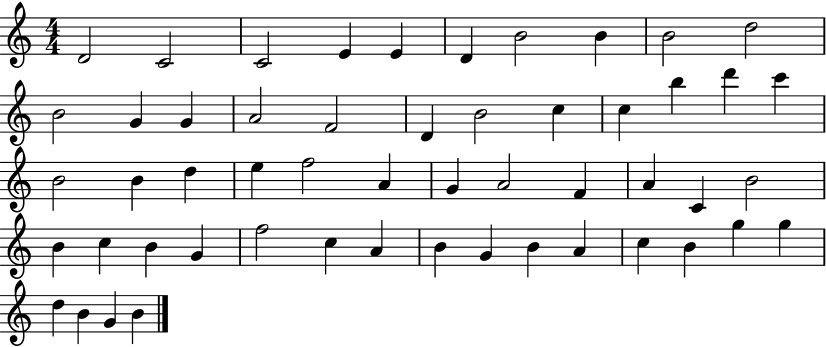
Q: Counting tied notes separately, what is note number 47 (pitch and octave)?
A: B4